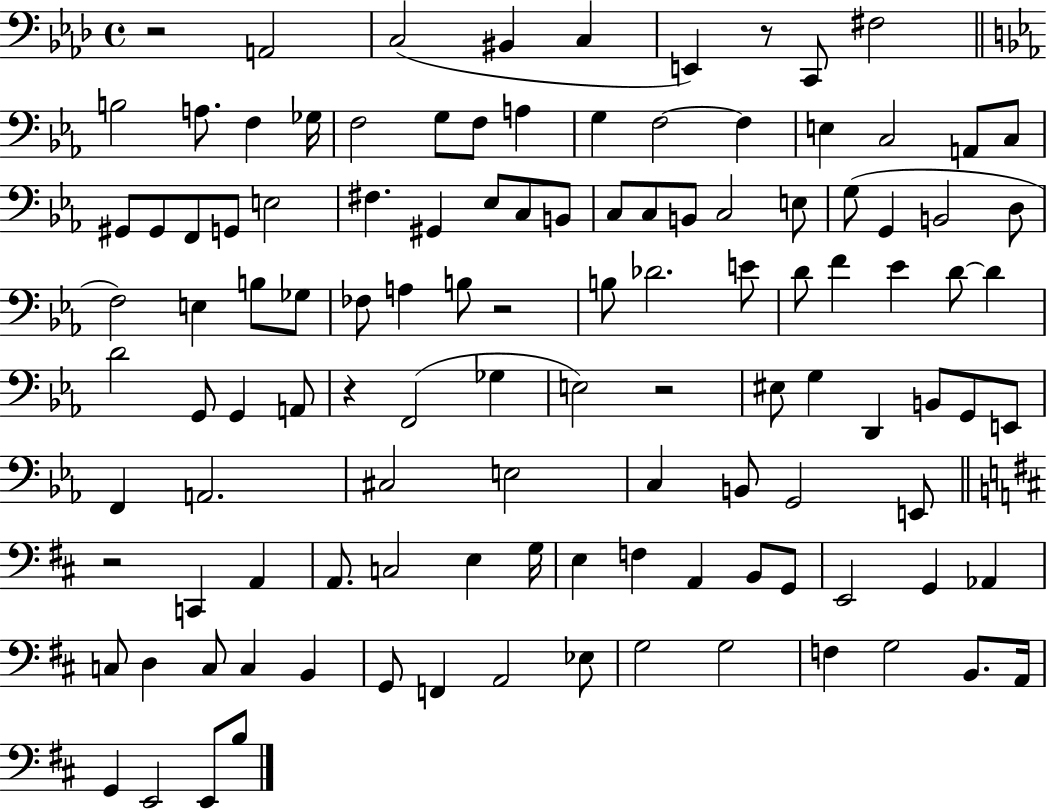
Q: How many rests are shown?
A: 6